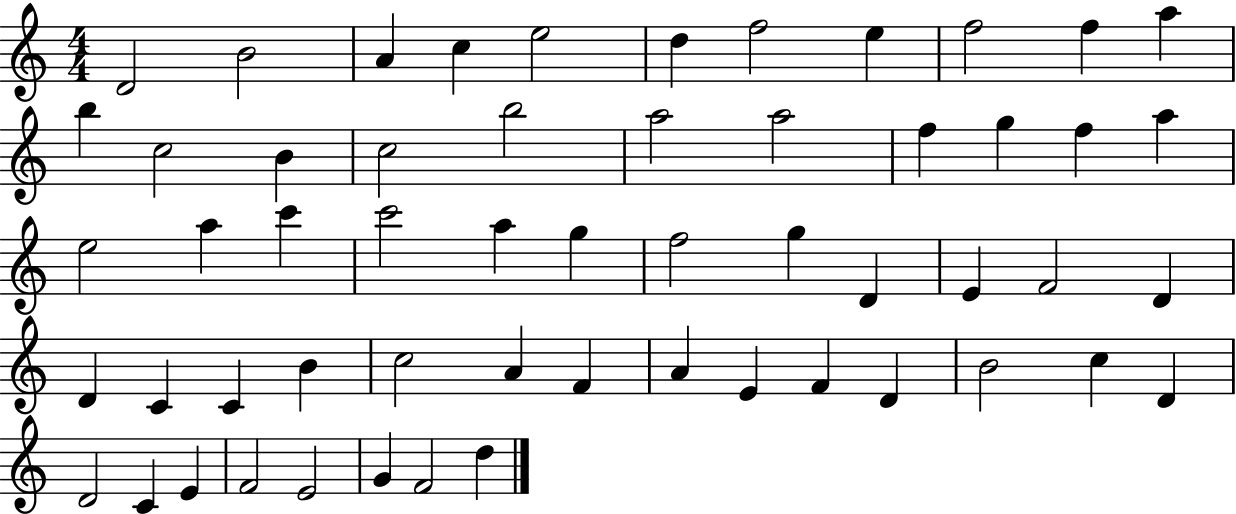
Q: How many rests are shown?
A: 0